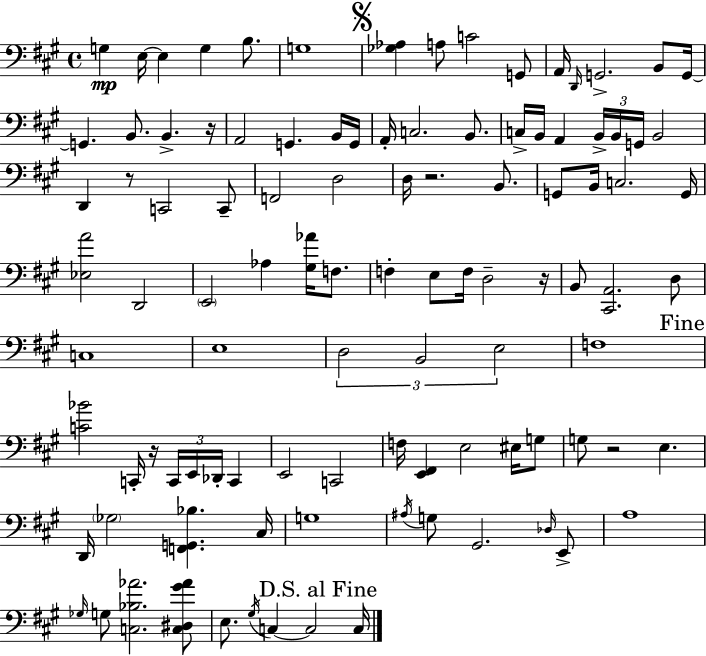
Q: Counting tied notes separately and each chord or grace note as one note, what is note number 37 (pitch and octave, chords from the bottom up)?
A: D3